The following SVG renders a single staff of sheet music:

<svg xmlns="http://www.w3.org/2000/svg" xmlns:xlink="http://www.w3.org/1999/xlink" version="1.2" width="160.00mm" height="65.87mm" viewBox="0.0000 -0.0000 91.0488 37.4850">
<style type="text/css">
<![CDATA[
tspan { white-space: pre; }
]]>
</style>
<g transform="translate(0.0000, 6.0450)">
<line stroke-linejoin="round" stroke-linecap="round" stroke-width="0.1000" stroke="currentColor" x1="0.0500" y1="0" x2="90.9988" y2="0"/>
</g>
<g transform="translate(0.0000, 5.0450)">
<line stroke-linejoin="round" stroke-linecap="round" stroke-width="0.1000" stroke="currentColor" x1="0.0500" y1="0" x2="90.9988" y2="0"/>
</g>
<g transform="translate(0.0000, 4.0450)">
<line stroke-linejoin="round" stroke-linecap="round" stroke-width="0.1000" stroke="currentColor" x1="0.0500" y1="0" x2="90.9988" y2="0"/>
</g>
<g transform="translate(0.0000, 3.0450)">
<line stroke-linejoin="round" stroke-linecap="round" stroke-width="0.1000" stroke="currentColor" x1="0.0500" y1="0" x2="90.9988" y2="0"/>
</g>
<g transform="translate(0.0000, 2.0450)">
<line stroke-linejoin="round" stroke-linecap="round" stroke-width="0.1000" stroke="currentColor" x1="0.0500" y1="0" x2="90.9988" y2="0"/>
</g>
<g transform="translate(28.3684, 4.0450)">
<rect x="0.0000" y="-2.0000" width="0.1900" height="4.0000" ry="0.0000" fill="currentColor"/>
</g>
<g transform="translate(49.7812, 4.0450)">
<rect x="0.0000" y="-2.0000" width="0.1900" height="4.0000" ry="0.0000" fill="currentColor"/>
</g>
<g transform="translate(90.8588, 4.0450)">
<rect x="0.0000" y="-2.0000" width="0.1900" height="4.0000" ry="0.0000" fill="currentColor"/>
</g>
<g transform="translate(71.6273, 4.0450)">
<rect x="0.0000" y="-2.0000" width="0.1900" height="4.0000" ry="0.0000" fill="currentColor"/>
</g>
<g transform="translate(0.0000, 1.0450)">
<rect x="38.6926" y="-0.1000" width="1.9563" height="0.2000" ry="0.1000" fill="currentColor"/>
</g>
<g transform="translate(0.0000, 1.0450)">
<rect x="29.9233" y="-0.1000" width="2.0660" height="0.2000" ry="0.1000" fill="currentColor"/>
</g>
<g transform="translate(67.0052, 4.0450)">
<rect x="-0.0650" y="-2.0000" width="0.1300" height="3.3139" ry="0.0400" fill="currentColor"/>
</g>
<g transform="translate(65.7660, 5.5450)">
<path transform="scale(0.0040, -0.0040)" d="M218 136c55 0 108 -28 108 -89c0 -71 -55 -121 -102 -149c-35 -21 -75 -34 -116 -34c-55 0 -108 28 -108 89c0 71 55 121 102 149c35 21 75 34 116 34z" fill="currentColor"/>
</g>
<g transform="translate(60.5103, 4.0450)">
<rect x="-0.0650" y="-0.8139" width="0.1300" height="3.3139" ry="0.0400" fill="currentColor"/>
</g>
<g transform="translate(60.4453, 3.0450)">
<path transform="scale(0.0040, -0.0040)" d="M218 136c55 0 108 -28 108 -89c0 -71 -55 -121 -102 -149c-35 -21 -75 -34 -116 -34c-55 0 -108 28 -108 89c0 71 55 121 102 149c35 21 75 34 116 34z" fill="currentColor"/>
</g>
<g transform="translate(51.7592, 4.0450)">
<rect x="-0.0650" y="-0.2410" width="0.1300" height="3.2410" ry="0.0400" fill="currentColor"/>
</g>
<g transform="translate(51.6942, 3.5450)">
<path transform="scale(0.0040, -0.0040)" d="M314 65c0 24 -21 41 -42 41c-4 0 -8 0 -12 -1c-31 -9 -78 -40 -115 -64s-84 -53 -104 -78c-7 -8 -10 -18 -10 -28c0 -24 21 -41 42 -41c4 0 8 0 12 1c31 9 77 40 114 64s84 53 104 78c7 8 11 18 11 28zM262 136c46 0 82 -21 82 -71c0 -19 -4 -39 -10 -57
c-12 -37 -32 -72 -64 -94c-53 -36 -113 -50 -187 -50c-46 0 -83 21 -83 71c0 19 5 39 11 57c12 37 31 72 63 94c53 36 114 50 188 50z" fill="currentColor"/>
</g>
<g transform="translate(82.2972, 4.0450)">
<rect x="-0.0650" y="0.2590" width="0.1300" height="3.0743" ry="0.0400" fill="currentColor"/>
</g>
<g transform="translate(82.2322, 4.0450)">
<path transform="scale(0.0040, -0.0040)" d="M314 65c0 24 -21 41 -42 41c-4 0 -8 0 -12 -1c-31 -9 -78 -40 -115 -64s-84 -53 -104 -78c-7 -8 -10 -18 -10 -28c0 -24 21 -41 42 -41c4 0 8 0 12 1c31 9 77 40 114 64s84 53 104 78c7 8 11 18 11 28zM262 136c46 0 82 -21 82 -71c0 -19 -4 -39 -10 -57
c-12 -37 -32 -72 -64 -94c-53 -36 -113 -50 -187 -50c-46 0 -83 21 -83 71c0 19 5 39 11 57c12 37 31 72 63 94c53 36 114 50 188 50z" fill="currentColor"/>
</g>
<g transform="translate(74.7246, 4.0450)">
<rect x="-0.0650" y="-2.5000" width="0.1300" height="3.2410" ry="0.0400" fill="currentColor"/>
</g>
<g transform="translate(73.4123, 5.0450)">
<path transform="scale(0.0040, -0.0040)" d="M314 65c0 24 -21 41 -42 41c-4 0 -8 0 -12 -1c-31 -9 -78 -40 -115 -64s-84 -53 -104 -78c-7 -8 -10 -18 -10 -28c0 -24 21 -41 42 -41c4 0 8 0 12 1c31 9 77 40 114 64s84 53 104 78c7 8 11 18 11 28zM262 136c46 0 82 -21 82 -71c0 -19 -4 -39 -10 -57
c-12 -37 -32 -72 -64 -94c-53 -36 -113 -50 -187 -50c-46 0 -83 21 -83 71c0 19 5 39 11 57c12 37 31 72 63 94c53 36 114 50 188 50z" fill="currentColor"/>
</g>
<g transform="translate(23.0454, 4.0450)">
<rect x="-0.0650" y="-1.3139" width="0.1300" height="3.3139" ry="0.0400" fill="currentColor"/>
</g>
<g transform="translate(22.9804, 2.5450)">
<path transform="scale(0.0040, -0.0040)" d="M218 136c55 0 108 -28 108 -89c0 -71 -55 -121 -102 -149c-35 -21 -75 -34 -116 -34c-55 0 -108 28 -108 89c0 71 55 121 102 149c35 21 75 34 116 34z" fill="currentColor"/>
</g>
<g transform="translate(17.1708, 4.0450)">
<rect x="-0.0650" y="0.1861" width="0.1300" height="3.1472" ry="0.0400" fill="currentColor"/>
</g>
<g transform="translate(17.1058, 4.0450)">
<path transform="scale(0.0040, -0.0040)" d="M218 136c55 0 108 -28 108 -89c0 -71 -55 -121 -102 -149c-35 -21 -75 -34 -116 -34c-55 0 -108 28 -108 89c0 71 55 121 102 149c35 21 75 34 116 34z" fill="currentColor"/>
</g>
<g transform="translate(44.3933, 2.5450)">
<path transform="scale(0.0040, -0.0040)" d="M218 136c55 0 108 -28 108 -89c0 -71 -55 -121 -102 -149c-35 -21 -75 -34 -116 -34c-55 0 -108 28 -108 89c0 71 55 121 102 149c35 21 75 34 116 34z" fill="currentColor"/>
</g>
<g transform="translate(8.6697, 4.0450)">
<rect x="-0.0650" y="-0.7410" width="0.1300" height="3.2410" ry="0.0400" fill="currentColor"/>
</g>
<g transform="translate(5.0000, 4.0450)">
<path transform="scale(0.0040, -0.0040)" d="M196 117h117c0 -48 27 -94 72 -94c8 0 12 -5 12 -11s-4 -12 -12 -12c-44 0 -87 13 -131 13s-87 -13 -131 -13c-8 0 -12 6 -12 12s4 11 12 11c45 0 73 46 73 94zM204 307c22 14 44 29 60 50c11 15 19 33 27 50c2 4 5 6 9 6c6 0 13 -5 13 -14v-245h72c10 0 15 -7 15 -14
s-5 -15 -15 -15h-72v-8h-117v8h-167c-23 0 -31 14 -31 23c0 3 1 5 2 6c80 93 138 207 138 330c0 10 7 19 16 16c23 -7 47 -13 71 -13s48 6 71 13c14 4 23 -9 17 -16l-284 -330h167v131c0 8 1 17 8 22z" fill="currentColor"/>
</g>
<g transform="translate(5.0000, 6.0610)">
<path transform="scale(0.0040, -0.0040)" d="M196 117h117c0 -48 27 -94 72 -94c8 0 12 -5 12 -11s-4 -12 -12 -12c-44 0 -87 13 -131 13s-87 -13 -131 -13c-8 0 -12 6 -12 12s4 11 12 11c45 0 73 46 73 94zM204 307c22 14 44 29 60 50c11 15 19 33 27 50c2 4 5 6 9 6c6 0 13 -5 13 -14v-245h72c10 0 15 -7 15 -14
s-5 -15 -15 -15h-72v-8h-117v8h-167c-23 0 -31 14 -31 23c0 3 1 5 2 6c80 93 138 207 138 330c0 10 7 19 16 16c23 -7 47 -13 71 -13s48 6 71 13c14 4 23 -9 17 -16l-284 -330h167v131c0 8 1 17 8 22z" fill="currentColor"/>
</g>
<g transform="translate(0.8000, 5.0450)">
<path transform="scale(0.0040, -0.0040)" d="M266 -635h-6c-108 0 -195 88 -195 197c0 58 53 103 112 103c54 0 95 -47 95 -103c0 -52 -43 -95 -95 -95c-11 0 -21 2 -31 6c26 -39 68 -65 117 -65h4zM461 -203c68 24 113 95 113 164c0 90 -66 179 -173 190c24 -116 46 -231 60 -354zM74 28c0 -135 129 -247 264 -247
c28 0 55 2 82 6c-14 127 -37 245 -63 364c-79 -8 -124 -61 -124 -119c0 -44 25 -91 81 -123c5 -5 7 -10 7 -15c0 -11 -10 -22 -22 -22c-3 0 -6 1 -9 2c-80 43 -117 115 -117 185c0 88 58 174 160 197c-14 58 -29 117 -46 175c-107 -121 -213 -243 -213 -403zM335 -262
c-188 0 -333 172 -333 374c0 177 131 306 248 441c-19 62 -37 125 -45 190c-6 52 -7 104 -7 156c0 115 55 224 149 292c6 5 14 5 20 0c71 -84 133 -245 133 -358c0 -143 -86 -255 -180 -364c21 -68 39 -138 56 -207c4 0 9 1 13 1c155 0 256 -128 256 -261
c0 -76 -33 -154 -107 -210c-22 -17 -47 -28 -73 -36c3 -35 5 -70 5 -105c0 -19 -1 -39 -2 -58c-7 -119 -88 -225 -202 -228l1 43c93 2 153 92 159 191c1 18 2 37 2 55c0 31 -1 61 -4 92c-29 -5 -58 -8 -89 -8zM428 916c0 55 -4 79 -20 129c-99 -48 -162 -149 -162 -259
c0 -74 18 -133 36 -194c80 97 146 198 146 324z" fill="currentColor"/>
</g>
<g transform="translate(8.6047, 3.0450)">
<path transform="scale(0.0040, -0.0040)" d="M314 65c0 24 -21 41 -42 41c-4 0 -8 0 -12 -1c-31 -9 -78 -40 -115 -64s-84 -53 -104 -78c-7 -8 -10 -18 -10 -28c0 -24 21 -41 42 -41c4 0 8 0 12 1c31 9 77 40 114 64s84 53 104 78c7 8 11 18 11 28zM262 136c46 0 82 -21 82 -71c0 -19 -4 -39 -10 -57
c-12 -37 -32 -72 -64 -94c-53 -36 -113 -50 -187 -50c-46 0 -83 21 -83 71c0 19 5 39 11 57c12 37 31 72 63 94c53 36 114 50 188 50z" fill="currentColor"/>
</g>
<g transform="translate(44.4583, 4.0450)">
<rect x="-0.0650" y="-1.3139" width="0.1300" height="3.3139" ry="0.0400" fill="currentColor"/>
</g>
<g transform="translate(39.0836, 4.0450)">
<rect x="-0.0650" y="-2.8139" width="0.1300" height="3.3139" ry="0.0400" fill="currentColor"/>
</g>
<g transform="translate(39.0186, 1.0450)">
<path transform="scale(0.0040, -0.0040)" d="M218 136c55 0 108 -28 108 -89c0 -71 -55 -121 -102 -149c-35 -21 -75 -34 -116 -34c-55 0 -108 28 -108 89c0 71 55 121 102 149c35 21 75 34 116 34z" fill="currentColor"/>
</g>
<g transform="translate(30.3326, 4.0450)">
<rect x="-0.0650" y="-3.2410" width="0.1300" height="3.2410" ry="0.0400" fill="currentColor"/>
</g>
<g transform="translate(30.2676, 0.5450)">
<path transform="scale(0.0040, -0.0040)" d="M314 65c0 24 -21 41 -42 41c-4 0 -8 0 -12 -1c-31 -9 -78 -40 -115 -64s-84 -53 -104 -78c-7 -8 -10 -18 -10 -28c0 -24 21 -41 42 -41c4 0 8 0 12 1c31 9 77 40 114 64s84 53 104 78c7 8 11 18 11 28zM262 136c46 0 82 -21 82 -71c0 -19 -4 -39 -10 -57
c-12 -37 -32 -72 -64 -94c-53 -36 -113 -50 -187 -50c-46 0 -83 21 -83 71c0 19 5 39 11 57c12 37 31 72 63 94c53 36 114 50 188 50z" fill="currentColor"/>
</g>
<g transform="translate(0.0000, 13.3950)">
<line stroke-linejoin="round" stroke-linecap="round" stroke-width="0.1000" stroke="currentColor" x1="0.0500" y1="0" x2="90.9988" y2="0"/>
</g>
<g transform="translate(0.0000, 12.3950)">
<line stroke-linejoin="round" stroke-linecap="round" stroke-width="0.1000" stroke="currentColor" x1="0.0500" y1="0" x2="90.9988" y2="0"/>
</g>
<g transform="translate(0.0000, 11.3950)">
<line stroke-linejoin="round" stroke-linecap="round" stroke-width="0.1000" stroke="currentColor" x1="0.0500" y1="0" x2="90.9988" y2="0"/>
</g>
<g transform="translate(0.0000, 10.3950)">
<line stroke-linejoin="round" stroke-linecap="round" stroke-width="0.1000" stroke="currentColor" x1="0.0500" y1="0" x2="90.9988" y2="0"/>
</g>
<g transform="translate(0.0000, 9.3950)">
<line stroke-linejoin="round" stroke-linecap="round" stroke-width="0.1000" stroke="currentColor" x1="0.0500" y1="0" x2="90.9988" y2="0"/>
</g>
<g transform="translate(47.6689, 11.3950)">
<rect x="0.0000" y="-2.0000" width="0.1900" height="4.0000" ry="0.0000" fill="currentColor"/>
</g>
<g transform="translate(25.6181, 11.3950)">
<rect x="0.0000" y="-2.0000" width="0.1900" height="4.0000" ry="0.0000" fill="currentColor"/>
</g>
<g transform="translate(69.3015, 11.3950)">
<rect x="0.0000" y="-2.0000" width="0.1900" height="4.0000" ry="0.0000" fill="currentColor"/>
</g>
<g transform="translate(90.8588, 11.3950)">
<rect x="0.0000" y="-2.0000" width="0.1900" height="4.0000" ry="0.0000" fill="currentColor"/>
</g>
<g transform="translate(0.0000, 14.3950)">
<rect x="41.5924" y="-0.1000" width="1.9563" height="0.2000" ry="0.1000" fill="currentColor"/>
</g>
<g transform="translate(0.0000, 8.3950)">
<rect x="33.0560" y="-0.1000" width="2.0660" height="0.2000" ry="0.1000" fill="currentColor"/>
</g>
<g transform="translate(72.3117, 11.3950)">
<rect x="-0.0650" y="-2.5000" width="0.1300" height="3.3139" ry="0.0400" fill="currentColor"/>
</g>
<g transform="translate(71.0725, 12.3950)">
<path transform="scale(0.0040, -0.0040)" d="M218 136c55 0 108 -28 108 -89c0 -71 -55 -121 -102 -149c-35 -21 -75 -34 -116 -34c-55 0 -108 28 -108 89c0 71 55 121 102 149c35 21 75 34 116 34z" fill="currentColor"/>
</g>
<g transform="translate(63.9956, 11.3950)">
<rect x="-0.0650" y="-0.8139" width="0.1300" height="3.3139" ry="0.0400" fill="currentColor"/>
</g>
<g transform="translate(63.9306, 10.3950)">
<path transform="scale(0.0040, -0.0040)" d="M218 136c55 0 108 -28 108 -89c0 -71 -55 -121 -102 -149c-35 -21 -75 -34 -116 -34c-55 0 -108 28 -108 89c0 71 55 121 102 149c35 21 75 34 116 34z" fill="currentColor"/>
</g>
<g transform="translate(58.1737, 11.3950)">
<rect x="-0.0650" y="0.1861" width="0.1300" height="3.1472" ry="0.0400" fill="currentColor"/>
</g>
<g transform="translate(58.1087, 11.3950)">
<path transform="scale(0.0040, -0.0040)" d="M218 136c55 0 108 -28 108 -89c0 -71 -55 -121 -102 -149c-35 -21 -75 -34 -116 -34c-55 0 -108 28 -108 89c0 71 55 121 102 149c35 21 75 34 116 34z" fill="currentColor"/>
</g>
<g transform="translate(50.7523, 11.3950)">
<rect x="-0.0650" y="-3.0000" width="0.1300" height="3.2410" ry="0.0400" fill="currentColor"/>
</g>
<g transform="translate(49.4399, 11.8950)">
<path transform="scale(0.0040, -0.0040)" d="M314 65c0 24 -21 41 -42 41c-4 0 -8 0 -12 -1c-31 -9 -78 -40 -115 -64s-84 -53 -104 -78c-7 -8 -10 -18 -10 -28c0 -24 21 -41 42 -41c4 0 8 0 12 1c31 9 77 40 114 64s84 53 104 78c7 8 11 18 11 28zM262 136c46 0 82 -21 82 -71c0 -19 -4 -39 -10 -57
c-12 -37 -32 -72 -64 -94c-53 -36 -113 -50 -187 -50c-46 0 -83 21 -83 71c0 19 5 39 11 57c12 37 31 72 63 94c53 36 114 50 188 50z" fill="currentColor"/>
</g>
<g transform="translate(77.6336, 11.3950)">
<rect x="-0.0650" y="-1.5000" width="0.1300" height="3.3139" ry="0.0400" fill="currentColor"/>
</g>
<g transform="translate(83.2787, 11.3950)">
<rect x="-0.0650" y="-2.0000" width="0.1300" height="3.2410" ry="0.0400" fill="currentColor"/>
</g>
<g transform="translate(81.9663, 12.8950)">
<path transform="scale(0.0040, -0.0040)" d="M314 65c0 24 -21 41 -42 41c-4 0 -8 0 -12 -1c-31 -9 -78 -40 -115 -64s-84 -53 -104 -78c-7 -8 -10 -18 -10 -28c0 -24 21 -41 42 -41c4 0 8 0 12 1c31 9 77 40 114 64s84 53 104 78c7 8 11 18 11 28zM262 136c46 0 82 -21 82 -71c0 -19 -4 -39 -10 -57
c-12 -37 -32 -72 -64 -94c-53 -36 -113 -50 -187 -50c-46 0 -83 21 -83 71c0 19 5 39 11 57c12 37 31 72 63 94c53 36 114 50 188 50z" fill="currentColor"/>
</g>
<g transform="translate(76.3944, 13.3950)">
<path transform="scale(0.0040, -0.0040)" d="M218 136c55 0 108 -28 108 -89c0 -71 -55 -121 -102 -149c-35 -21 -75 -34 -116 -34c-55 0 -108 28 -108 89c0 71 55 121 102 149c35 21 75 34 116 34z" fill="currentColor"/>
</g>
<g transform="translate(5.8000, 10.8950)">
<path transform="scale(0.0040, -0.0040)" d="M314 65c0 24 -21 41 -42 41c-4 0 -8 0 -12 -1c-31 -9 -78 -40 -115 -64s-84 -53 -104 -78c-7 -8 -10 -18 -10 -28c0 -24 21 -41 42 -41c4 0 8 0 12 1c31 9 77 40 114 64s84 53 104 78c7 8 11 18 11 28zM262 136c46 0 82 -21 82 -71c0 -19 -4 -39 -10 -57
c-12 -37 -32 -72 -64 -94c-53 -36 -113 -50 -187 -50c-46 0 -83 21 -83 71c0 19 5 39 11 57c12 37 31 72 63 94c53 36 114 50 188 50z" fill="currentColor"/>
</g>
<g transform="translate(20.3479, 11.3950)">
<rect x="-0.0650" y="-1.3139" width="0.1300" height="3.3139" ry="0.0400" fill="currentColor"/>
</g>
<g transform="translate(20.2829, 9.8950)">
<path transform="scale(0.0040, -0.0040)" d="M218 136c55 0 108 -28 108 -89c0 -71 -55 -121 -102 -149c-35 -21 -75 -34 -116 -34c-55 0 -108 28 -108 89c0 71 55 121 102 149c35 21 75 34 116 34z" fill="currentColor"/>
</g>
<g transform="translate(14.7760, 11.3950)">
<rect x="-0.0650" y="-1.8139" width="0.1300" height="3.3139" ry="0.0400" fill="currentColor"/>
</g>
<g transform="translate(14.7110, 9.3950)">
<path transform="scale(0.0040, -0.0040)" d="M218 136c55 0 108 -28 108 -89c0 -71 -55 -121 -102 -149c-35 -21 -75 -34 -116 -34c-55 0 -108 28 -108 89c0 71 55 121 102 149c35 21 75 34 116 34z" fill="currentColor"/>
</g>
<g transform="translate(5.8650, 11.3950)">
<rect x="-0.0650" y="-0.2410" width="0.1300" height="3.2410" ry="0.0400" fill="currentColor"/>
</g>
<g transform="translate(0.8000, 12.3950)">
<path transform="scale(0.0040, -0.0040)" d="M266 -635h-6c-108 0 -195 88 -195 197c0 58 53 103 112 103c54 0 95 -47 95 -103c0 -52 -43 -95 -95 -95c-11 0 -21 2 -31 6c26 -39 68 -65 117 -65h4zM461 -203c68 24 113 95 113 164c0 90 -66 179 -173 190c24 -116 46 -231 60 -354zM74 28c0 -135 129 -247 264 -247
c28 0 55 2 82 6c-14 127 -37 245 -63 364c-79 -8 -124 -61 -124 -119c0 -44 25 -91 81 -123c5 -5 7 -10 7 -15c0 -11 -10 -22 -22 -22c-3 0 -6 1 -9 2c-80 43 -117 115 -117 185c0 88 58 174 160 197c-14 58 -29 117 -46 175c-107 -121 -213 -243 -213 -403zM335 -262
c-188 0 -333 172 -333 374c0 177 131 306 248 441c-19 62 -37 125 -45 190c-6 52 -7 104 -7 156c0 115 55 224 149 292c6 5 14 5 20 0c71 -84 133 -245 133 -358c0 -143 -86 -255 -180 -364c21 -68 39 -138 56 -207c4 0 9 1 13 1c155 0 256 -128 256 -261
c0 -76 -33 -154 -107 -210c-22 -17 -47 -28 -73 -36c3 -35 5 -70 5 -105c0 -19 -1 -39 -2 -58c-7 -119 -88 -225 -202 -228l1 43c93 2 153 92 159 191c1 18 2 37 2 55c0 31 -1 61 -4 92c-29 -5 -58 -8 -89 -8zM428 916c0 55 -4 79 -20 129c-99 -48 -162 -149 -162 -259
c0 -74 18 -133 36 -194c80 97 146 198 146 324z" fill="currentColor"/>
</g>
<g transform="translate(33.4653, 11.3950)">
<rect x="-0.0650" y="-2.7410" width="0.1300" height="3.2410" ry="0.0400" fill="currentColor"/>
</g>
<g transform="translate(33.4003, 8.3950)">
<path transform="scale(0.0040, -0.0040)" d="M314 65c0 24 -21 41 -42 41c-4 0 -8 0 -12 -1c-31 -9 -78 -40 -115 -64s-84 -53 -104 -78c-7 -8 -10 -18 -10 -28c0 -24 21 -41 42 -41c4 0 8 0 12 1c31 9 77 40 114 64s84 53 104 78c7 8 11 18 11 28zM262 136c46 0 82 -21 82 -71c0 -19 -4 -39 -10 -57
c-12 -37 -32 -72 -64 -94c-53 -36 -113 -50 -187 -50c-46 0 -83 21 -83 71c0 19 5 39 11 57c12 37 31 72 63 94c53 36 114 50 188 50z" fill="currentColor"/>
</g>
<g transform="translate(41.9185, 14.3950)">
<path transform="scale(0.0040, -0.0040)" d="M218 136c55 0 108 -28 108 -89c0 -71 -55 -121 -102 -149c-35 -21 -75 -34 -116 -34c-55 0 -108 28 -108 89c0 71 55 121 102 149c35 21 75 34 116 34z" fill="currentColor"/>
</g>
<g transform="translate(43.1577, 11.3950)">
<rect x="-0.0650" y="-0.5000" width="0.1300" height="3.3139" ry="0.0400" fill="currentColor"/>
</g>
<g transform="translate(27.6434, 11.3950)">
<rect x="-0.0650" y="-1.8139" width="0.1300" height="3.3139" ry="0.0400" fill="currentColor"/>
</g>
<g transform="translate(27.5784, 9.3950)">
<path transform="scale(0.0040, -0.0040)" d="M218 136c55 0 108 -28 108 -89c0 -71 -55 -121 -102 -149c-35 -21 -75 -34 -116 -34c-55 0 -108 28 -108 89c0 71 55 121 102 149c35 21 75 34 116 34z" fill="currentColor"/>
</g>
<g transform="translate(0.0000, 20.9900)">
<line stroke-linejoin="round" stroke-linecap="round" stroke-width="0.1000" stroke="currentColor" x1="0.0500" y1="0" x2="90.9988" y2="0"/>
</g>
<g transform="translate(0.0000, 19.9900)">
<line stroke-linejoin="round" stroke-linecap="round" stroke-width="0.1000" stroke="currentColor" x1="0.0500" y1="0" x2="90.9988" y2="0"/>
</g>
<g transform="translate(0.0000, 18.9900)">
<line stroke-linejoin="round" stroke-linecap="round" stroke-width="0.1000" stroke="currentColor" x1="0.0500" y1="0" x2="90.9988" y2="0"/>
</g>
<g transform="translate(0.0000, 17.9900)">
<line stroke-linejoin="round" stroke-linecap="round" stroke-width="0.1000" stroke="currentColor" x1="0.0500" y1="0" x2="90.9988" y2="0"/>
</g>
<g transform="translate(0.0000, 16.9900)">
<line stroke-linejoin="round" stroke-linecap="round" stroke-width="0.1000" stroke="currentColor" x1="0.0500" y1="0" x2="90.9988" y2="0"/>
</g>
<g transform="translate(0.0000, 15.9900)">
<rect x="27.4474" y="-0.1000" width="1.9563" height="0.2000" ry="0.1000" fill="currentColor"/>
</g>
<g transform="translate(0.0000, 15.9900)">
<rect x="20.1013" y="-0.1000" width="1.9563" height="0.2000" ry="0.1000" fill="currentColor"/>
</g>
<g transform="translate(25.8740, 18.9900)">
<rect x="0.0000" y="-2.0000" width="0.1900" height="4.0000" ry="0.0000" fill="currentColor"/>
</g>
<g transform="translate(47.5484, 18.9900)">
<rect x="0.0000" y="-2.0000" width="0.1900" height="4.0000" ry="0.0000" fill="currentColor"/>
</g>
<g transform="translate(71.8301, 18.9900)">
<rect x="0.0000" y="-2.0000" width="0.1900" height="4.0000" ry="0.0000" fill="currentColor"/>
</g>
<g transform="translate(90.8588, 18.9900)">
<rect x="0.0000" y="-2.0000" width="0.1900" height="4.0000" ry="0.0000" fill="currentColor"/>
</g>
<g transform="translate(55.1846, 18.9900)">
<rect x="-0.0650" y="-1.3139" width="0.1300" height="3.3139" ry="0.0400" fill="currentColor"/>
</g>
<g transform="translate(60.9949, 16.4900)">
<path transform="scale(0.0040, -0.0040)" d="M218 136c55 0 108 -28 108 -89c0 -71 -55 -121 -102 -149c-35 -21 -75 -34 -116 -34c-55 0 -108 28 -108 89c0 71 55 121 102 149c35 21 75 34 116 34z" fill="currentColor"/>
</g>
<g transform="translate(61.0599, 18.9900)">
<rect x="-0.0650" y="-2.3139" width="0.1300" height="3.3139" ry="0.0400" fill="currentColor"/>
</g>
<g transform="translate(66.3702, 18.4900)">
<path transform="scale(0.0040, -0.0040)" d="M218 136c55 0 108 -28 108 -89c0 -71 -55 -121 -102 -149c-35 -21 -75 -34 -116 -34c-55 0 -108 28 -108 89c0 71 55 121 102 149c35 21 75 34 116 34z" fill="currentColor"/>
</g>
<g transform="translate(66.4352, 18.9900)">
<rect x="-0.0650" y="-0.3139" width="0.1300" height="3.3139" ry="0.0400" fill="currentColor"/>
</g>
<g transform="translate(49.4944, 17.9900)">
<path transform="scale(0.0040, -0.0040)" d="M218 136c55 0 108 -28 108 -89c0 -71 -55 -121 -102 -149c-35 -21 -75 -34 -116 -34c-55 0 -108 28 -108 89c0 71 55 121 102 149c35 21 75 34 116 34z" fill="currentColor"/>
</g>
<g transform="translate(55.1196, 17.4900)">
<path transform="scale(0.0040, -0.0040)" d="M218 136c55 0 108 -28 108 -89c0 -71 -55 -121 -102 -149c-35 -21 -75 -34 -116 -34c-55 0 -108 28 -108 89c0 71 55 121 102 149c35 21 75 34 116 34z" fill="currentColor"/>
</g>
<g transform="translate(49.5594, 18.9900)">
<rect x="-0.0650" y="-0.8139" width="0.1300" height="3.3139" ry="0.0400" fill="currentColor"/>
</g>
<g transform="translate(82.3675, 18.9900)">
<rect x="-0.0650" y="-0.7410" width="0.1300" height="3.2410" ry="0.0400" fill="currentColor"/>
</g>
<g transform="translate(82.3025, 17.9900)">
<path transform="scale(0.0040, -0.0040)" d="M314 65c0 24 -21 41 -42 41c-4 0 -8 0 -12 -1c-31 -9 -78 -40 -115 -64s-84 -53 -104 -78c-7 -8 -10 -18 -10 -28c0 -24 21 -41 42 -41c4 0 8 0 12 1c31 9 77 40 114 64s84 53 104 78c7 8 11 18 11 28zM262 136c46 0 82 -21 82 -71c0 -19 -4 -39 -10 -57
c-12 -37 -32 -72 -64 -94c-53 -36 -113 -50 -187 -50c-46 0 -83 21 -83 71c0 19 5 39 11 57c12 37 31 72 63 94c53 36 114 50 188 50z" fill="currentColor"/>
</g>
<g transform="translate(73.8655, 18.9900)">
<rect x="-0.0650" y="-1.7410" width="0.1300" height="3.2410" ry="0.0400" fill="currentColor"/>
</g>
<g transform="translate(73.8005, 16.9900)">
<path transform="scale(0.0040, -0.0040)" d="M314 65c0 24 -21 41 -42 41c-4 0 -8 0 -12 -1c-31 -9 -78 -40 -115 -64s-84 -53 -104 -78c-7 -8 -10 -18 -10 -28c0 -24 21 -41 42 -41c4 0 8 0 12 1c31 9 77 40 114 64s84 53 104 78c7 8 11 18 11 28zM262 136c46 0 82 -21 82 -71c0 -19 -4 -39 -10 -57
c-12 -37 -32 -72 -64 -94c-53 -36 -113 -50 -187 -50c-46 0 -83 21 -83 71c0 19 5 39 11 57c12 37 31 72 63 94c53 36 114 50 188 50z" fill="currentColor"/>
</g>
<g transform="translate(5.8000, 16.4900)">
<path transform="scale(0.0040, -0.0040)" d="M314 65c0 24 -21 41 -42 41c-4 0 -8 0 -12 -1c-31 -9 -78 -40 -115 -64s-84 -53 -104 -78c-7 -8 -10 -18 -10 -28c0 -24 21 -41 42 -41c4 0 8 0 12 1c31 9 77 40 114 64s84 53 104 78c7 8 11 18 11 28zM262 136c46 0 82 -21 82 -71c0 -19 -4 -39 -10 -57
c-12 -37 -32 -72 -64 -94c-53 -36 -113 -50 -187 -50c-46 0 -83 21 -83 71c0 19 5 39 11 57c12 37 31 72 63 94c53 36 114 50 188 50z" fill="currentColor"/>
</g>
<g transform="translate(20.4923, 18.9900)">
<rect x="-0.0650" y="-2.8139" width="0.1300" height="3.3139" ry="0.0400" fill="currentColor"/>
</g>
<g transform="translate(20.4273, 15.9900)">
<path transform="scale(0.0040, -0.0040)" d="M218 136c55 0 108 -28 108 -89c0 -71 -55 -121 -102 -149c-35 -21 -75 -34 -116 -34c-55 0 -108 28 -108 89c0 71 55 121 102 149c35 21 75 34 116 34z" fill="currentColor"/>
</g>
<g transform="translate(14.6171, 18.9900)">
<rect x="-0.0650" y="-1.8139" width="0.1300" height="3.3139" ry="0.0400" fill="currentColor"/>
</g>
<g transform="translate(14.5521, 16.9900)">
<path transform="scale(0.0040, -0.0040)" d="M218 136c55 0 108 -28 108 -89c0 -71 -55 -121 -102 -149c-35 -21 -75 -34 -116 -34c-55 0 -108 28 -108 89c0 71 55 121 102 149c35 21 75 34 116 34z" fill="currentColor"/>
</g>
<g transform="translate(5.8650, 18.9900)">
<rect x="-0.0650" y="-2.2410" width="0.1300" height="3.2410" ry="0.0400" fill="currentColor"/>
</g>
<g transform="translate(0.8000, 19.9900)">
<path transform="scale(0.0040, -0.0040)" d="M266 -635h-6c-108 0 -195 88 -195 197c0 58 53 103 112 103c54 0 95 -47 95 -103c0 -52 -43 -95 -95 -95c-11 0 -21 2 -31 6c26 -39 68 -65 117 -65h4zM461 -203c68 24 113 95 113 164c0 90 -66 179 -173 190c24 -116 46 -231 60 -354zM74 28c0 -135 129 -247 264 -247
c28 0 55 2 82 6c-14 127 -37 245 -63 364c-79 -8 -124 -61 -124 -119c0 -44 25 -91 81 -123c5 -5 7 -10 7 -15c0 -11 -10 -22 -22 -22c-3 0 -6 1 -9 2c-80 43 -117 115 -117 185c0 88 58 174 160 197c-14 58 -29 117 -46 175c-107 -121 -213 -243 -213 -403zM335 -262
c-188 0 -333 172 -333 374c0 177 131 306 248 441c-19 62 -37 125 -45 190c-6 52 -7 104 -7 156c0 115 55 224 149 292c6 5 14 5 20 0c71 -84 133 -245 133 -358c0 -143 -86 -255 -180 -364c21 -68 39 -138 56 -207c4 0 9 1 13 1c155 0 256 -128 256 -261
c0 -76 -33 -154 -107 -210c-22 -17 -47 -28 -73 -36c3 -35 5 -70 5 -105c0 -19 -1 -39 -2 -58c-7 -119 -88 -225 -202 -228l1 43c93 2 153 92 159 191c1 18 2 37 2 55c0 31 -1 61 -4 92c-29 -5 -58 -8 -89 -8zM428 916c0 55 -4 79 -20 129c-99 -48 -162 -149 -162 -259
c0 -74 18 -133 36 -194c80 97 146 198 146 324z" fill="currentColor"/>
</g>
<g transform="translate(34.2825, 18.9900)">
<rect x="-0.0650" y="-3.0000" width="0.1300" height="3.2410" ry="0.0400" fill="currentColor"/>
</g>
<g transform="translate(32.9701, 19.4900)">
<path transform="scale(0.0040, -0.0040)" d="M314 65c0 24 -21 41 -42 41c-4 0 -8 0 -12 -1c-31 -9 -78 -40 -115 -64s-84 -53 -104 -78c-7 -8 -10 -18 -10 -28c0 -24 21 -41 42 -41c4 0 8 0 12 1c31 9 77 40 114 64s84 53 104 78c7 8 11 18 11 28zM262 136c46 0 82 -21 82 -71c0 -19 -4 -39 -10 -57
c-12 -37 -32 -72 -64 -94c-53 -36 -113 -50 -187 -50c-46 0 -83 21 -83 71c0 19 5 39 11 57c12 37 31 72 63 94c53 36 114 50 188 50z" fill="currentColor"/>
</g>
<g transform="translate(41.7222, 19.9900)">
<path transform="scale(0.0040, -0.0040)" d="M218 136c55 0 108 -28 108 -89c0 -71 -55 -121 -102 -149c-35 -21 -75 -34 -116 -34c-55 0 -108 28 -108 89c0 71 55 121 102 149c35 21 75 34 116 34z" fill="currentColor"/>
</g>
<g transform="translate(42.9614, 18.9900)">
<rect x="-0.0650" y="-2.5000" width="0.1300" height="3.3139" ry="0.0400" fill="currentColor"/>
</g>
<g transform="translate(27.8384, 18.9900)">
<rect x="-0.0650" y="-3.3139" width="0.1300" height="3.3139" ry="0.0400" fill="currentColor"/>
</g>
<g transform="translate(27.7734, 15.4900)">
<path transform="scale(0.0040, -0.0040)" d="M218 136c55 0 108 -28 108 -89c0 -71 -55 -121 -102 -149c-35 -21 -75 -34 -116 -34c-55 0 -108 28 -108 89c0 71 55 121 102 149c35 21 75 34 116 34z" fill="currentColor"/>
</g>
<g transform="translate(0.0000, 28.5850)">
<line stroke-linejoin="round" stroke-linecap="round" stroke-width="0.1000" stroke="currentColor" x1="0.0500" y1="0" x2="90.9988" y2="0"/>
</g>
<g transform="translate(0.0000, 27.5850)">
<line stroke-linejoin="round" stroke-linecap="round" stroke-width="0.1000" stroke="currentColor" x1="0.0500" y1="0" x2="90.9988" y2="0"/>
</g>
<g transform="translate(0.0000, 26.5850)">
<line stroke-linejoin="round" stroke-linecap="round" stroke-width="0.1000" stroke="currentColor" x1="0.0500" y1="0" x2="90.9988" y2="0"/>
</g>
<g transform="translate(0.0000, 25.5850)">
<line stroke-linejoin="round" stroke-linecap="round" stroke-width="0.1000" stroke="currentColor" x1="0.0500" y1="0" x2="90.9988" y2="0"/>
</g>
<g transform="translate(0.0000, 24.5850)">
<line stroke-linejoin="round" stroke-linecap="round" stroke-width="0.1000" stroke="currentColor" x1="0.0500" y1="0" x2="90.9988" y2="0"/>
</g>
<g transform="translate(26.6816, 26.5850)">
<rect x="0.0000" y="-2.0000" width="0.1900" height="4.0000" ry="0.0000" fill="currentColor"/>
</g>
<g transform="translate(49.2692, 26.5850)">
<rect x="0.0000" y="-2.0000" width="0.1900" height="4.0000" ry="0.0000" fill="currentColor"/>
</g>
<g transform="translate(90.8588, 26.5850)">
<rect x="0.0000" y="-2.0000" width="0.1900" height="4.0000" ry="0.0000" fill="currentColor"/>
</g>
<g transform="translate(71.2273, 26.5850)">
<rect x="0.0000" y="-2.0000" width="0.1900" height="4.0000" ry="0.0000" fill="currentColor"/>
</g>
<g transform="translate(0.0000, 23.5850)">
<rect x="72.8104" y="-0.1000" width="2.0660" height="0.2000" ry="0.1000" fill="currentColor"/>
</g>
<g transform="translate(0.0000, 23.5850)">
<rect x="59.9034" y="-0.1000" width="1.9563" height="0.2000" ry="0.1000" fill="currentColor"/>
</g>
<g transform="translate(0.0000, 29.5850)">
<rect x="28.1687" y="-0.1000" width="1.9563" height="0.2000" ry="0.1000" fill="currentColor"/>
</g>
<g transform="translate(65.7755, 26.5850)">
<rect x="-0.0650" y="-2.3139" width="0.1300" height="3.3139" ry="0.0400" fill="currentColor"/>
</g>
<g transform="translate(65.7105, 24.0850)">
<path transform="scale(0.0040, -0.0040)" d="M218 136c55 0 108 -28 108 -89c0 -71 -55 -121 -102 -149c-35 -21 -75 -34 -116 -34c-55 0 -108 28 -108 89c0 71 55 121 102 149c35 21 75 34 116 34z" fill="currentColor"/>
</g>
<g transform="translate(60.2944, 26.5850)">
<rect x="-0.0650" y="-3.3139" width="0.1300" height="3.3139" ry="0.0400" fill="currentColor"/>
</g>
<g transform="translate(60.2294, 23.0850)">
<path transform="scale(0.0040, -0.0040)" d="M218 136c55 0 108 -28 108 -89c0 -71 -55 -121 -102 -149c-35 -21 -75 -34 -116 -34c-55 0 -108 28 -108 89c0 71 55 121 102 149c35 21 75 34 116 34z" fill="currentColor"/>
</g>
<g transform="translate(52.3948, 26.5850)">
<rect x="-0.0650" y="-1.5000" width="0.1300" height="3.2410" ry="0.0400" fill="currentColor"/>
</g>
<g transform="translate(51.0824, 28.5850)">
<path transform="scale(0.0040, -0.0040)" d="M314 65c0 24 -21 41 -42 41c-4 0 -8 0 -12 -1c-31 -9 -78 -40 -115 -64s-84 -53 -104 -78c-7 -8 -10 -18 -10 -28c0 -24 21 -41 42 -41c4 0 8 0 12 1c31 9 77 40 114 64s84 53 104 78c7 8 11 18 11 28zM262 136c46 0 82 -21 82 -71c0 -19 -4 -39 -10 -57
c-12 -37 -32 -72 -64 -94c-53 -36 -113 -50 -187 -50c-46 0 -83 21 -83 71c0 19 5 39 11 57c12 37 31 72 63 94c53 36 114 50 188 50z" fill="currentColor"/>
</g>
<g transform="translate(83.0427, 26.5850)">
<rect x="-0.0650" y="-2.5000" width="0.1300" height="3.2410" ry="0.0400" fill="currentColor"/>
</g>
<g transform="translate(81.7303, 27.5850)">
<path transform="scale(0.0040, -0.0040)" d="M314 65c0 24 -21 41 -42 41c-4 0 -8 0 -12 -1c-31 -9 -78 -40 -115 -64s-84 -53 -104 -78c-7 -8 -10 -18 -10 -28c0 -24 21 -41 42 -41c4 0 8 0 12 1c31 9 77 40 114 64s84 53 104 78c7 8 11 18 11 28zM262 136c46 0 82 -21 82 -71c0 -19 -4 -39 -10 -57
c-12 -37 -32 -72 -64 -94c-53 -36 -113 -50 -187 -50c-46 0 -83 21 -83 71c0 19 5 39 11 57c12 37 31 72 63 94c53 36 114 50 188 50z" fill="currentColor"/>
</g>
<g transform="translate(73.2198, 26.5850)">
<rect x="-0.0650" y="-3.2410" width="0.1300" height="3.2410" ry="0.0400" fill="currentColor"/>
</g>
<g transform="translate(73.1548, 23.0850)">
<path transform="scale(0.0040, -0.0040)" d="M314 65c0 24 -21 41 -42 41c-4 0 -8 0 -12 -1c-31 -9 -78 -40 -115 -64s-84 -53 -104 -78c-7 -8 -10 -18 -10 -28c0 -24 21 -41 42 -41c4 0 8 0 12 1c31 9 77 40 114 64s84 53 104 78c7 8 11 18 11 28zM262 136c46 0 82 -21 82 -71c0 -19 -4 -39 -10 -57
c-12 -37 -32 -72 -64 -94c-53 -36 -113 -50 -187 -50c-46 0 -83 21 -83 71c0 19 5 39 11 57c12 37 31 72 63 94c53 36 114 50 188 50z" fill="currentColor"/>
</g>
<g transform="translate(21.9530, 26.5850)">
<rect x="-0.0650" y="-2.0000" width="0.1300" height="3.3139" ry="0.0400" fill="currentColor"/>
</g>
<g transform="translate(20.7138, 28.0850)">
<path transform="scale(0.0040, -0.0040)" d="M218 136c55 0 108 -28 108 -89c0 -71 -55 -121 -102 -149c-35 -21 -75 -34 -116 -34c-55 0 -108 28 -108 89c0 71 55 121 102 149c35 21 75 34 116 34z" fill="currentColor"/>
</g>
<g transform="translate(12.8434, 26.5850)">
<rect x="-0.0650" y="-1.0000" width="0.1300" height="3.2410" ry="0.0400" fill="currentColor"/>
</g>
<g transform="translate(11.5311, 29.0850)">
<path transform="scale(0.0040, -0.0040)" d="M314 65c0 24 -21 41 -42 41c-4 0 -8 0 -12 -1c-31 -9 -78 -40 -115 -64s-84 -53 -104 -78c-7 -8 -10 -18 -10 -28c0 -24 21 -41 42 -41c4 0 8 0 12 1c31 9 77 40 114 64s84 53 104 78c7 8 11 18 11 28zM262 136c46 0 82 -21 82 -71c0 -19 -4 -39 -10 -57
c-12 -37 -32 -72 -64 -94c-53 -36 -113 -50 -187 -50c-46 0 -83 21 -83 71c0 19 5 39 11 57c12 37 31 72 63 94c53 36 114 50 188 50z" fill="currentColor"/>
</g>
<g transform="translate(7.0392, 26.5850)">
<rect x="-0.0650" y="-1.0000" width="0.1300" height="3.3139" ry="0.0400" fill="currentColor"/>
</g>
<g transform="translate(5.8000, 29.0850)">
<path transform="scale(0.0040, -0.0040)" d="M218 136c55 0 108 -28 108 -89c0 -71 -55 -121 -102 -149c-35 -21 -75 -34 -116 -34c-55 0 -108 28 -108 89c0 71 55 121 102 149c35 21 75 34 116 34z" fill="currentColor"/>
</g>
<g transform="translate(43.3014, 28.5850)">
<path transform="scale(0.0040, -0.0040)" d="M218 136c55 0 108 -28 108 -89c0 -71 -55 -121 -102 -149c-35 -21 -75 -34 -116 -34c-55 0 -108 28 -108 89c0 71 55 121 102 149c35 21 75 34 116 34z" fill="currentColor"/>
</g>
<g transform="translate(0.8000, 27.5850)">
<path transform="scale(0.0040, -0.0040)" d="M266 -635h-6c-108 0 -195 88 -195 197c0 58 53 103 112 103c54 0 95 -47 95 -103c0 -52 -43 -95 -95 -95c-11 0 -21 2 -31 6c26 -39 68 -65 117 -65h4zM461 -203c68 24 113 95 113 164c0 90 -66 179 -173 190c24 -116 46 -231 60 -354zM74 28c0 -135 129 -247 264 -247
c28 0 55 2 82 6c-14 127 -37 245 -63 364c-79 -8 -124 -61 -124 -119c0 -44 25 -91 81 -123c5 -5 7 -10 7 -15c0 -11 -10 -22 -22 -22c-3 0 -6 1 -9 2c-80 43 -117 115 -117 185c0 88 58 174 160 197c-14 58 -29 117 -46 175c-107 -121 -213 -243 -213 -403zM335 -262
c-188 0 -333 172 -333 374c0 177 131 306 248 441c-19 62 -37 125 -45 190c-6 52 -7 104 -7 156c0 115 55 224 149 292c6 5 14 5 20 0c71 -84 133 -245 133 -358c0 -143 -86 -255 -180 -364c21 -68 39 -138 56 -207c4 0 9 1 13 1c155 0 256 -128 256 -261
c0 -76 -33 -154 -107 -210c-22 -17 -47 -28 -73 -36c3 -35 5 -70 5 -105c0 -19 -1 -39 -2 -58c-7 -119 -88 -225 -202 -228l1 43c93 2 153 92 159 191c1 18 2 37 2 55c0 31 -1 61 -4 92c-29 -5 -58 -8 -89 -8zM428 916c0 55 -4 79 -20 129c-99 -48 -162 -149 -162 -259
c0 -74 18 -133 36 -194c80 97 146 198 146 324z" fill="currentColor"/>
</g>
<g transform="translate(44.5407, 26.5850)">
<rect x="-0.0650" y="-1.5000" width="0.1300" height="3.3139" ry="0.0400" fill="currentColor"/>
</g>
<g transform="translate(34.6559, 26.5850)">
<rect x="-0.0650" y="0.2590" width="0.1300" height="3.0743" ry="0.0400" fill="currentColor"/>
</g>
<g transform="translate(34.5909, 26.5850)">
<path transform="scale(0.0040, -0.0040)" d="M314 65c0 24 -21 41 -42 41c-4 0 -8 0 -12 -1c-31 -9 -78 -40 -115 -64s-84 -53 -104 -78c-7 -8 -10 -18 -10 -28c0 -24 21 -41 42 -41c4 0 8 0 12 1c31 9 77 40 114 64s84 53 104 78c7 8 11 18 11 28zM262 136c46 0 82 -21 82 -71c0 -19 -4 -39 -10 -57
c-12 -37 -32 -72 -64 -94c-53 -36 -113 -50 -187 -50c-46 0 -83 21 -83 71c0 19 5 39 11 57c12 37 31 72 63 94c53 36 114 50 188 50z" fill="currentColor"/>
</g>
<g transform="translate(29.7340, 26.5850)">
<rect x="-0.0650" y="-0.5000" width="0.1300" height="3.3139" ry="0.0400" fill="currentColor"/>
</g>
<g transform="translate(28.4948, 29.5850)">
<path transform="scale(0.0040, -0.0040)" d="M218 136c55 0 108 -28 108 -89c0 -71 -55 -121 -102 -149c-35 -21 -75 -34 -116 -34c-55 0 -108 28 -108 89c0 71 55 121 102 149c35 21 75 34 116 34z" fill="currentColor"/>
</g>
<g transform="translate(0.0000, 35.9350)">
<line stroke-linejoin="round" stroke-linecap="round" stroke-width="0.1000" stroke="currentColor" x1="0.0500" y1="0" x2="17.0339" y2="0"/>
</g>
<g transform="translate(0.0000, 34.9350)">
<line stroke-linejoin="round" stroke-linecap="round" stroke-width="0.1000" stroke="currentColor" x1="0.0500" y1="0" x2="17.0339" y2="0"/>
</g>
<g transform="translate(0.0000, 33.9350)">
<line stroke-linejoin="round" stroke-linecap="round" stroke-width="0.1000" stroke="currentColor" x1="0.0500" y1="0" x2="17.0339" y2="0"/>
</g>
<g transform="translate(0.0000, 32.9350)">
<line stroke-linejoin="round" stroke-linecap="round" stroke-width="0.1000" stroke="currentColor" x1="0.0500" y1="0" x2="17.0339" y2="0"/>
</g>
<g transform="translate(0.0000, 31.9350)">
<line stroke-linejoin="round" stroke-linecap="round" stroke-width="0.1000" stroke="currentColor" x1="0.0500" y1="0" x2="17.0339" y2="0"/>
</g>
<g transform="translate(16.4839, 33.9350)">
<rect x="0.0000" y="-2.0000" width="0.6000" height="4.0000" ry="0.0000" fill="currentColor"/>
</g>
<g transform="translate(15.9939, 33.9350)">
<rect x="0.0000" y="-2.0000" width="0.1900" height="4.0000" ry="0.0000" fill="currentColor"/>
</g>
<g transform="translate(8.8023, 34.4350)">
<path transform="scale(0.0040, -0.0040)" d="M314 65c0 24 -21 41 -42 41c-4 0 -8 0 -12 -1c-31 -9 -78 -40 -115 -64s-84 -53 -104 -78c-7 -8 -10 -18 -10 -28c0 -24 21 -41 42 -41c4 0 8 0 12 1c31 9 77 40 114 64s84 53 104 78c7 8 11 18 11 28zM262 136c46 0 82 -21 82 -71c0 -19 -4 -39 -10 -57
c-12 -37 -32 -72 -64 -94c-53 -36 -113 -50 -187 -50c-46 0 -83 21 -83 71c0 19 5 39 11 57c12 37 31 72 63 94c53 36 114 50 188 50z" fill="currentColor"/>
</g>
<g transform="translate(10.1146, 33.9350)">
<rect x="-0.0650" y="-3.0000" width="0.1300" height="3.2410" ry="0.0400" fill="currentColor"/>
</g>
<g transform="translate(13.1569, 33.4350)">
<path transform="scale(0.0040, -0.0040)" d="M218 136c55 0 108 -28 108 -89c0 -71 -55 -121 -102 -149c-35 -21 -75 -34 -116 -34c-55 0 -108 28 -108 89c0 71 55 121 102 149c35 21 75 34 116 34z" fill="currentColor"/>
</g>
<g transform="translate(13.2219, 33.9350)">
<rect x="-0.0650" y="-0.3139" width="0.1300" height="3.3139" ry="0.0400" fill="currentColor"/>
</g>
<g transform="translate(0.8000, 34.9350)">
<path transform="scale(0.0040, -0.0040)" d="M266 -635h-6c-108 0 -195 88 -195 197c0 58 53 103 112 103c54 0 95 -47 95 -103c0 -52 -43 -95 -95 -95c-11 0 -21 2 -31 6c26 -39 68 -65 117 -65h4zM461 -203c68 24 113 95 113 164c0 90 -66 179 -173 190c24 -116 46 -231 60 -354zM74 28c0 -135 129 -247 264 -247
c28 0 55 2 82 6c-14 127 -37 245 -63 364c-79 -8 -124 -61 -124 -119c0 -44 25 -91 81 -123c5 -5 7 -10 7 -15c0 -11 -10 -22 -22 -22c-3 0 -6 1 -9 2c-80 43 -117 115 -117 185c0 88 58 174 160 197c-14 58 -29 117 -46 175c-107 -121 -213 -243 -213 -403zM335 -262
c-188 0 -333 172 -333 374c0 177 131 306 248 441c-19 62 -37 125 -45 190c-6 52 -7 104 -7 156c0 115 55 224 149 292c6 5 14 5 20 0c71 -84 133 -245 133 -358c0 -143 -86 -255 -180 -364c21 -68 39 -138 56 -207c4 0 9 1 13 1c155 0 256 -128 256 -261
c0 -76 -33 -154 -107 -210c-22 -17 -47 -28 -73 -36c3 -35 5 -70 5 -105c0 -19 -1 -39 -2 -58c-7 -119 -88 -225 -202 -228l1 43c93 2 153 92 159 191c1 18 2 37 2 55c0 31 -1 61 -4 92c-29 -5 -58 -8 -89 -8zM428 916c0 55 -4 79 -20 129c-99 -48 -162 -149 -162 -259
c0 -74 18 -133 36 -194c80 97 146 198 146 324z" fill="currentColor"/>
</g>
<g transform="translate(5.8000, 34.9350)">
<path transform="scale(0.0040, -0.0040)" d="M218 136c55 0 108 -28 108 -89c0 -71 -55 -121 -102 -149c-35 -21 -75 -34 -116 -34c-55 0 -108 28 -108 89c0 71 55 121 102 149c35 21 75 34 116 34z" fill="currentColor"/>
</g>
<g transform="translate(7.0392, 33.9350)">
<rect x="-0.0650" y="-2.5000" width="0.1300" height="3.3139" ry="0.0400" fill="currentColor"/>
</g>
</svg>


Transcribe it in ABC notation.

X:1
T:
M:4/4
L:1/8
K:C
d4 B2 e2 | b4 a2 e2 | c4 d2 F2 | G4 B4 |
c4 f2 e2 | f2 a4 C2 | A4 B2 d2 | G2 E2 F4 |
g4 f2 a2 | b2 A4 G2 | d2 e2 g2 c2 | f4 d4 |
D2 D4 F2 | C2 B4 E2 | E4 b2 g2 | b4 G4 |
G2 A4 c2 |]